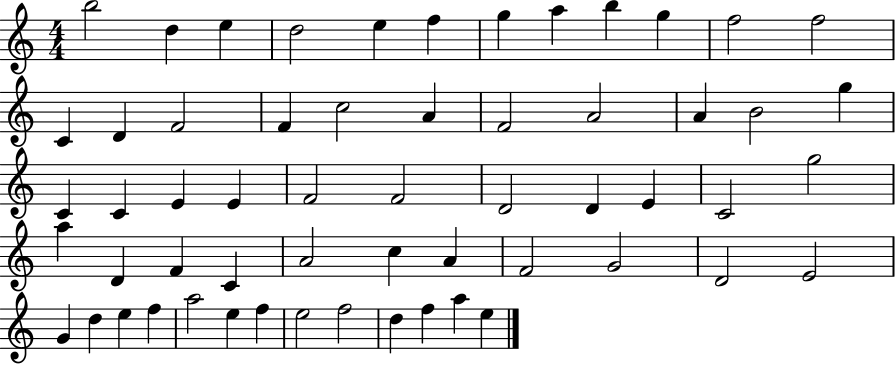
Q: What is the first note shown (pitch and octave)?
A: B5